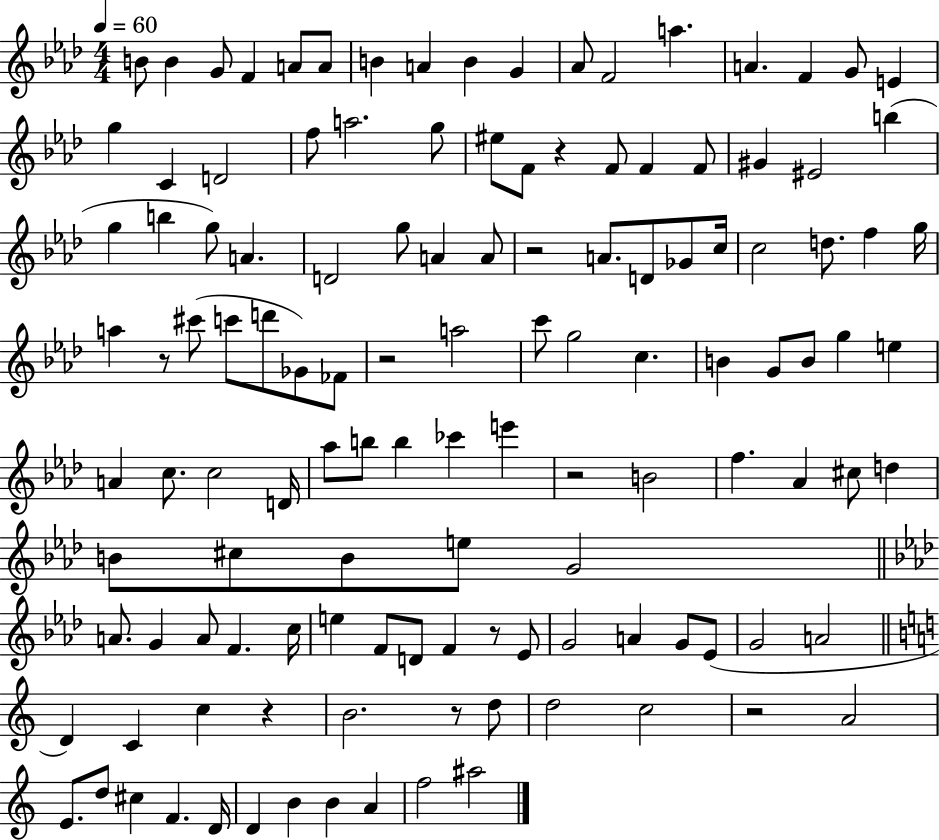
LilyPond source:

{
  \clef treble
  \numericTimeSignature
  \time 4/4
  \key aes \major
  \tempo 4 = 60
  b'8 b'4 g'8 f'4 a'8 a'8 | b'4 a'4 b'4 g'4 | aes'8 f'2 a''4. | a'4. f'4 g'8 e'4 | \break g''4 c'4 d'2 | f''8 a''2. g''8 | eis''8 f'8 r4 f'8 f'4 f'8 | gis'4 eis'2 b''4( | \break g''4 b''4 g''8) a'4. | d'2 g''8 a'4 a'8 | r2 a'8. d'8 ges'8 c''16 | c''2 d''8. f''4 g''16 | \break a''4 r8 cis'''8( c'''8 d'''8 ges'8) fes'8 | r2 a''2 | c'''8 g''2 c''4. | b'4 g'8 b'8 g''4 e''4 | \break a'4 c''8. c''2 d'16 | aes''8 b''8 b''4 ces'''4 e'''4 | r2 b'2 | f''4. aes'4 cis''8 d''4 | \break b'8 cis''8 b'8 e''8 g'2 | \bar "||" \break \key f \minor a'8. g'4 a'8 f'4. c''16 | e''4 f'8 d'8 f'4 r8 ees'8 | g'2 a'4 g'8 ees'8( | g'2 a'2 | \break \bar "||" \break \key c \major d'4) c'4 c''4 r4 | b'2. r8 d''8 | d''2 c''2 | r2 a'2 | \break e'8. d''8 cis''4 f'4. d'16 | d'4 b'4 b'4 a'4 | f''2 ais''2 | \bar "|."
}